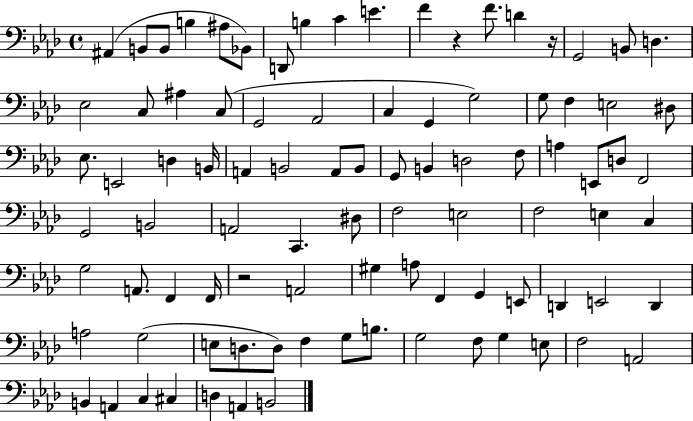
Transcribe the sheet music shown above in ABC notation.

X:1
T:
M:C
L:1/8
K:Ab clef=bass
(^A,,2 =B,, =B,, =B,2 ^A, _B,,) | =D,, =B,2 C2 =E3 | F2 z2 F3/2 =D2 z/2 | G,,4 =B,, =D,3 |
E,4 C, ^A,2 (C, | G,,4 A,,4 | C,2 G,,2 G,4) | G, F,2 =E,4 ^D, |
E,3/2 =E,,4 =D,2 =B,,/2 | =A,,2 =B,,4 =A,, =B,, | G,, =B,,2 =D,4 F, | =A,2 =E,, =D, F,,4 |
G,,4 =B,,4 | =A,,4 C,,3 ^D, | F,4 =E,4 | F,4 =E,2 C,2 |
G,4 =A,,3/2 F,,2 F,,/2 | z4 =A,,4 | ^G,2 =A, F,,2 =G,,2 =E,, | =D,,2 =E,,4 =D,,2 |
=A,4 (G,4 | =E, =D,3/2 =D,) F,2 G, =B,3/2 | G,4 F, G,2 =E, | F,4 =A,,4 |
=B,,2 =A,,2 C,2 ^C,2 | =D,2 =A,,2 =B,,4 |]